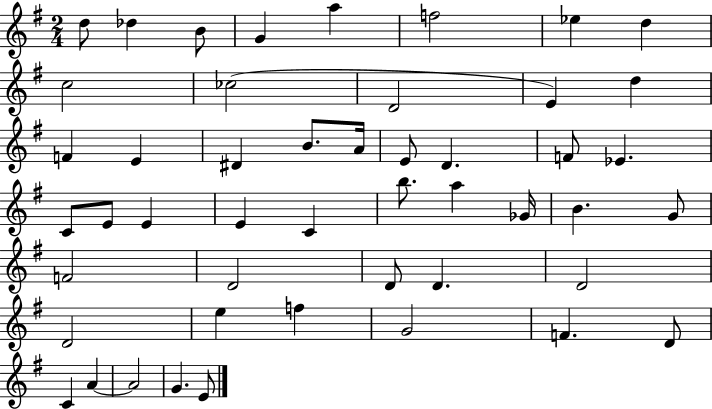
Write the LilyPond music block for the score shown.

{
  \clef treble
  \numericTimeSignature
  \time 2/4
  \key g \major
  d''8 des''4 b'8 | g'4 a''4 | f''2 | ees''4 d''4 | \break c''2 | ces''2( | d'2 | e'4) d''4 | \break f'4 e'4 | dis'4 b'8. a'16 | e'8 d'4. | f'8 ees'4. | \break c'8 e'8 e'4 | e'4 c'4 | b''8. a''4 ges'16 | b'4. g'8 | \break f'2 | d'2 | d'8 d'4. | d'2 | \break d'2 | e''4 f''4 | g'2 | f'4. d'8 | \break c'4 a'4~ | a'2 | g'4. e'8 | \bar "|."
}